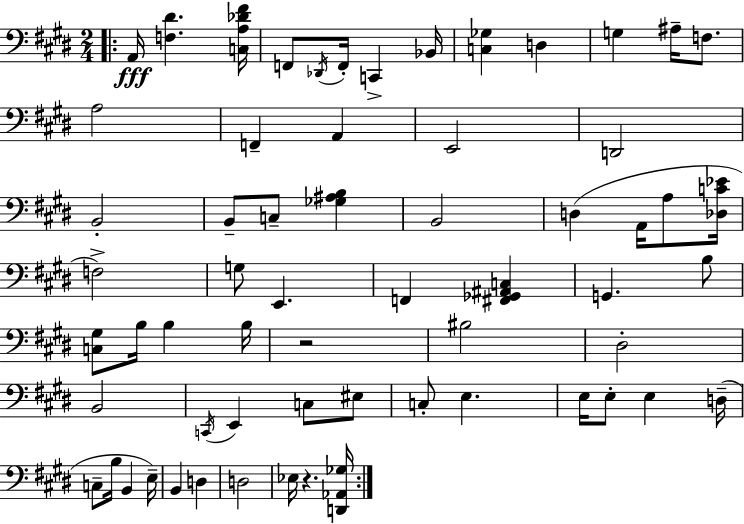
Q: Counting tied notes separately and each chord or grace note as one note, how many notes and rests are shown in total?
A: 62